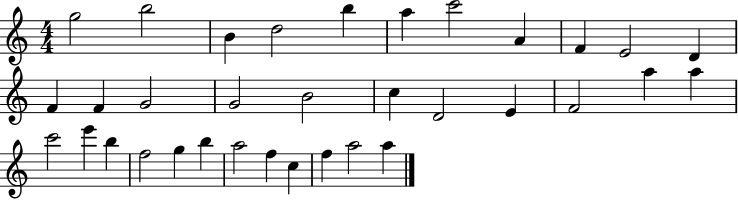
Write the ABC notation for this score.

X:1
T:
M:4/4
L:1/8
K:C
g4 b4 | B2 d4 b2 | a2 c'4 A2 | F2 E4 D2 |
F2 F2 G4 | G4 B4 | c2 D4 E2 | F4 a2 a2 |
c'4 e'2 b2 | f4 g2 b2 | a4 f2 c2 | f2 a4 a2 |]